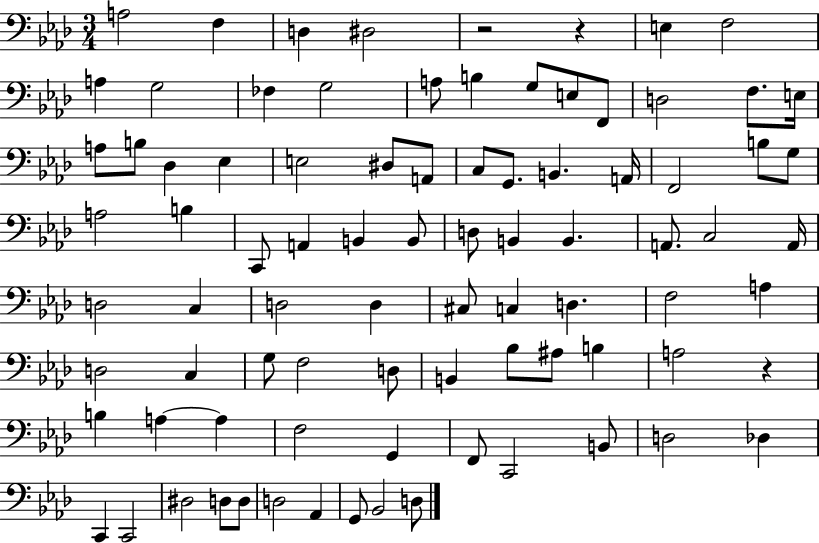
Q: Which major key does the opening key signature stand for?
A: Ab major